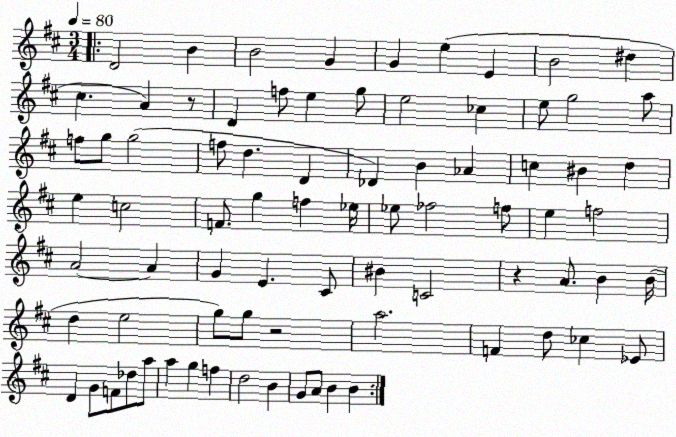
X:1
T:
M:3/4
L:1/8
Q:1/4=80
K:D
|: D4 B2 | B4 G2 | G2 (e2 E2 | B4 ^d2 |
c3 A2) z | D2 =f e2 g | e4 _c2 | e g4 a |
=f g (g4 | =f d3 D2 | _D2) B2 _A2 | =c2 ^B2 d2 |
e2 =c4 | =F3/2 g2 =f2 _e/2 | _e _f4 =f | e2 =f4 |
A4- A2 | G2 E3 C | ^B2 =C4 | z2 A3/2 B2 (B/2 |
d2 e4 | g) g z4 | a6 | =F2 d _c2 _E |
D2 G =F _d a | a2 g2 =f2 | d4 B2 | G A B2 B2 :|